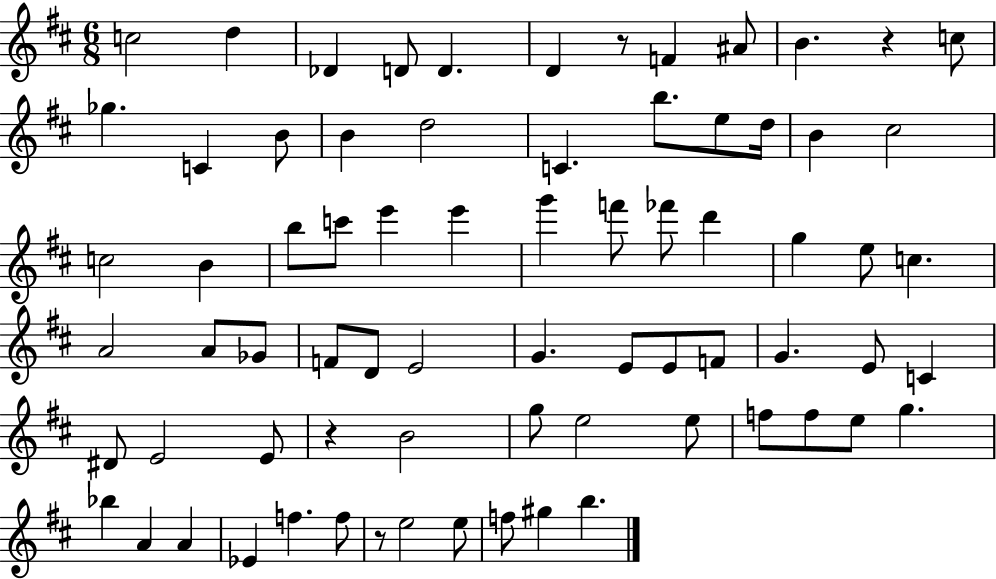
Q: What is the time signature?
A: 6/8